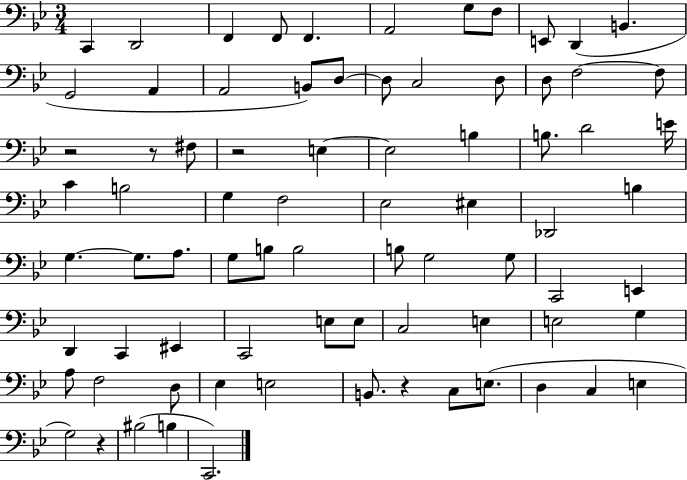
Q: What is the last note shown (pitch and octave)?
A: C2